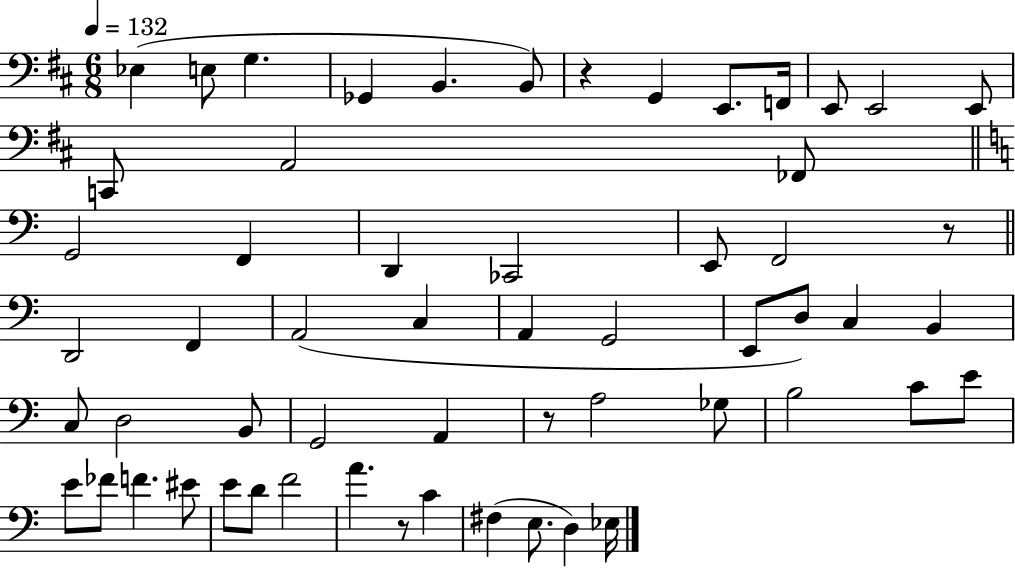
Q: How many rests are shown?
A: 4